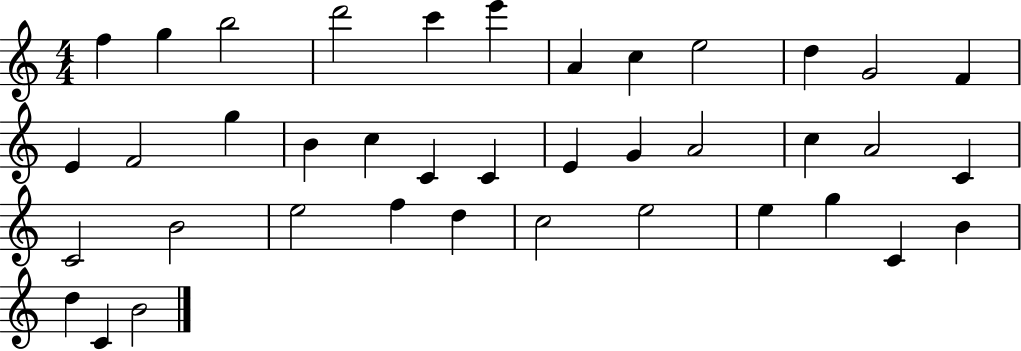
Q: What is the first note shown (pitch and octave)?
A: F5